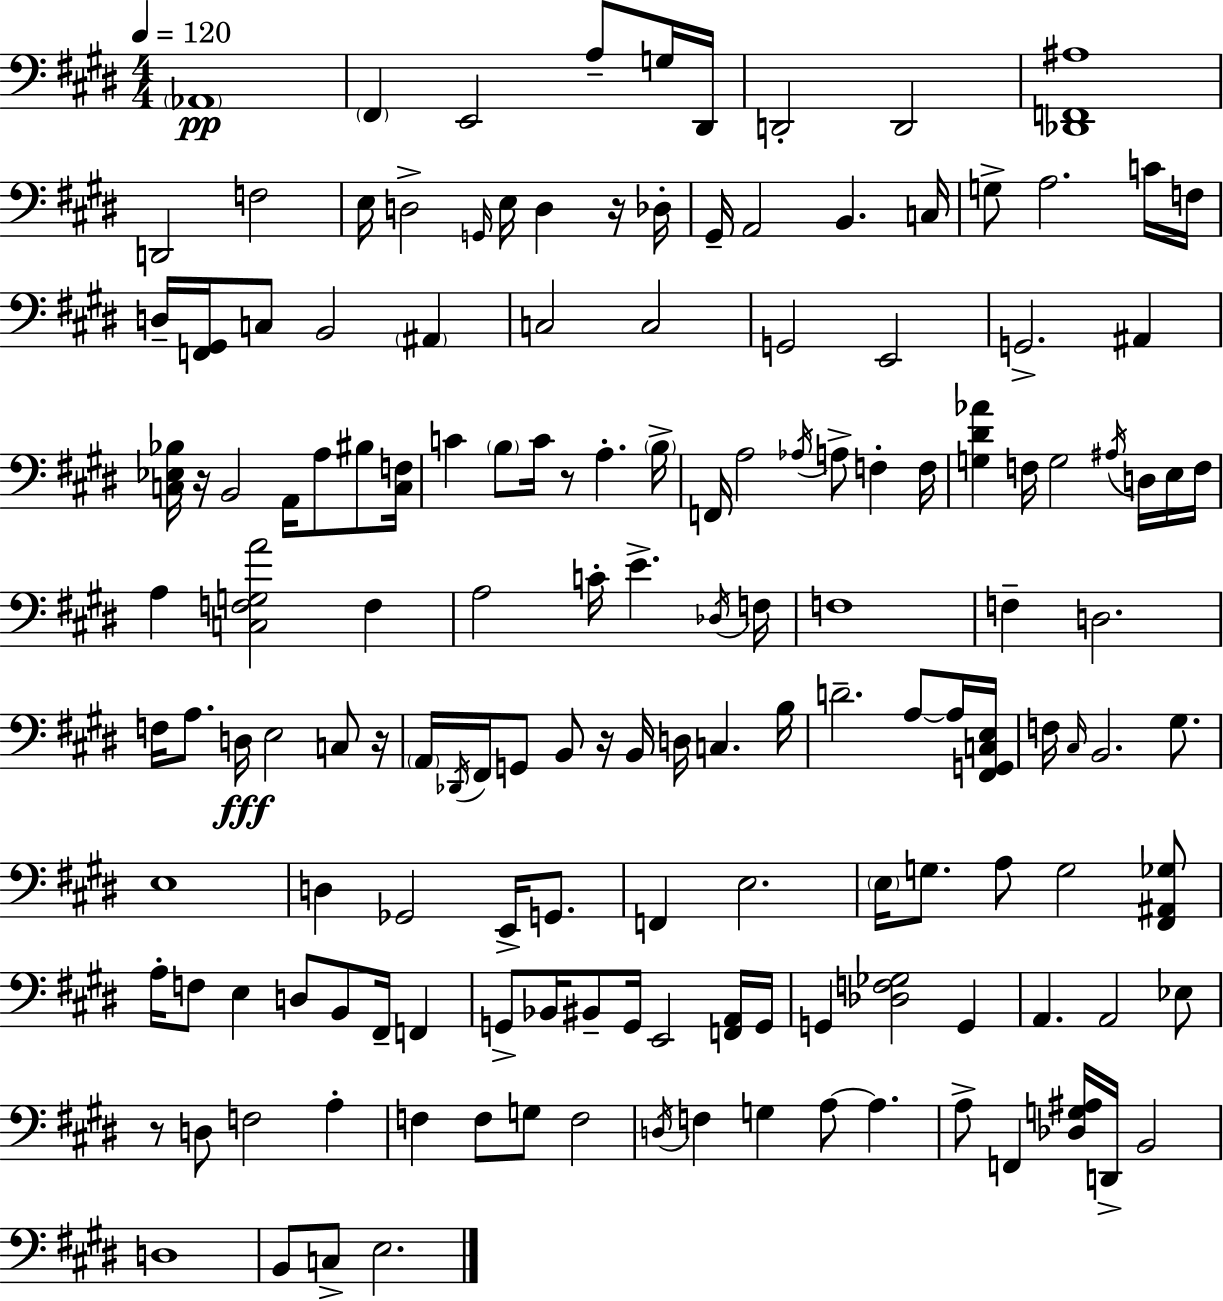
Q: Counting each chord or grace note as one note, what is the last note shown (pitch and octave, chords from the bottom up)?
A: E3